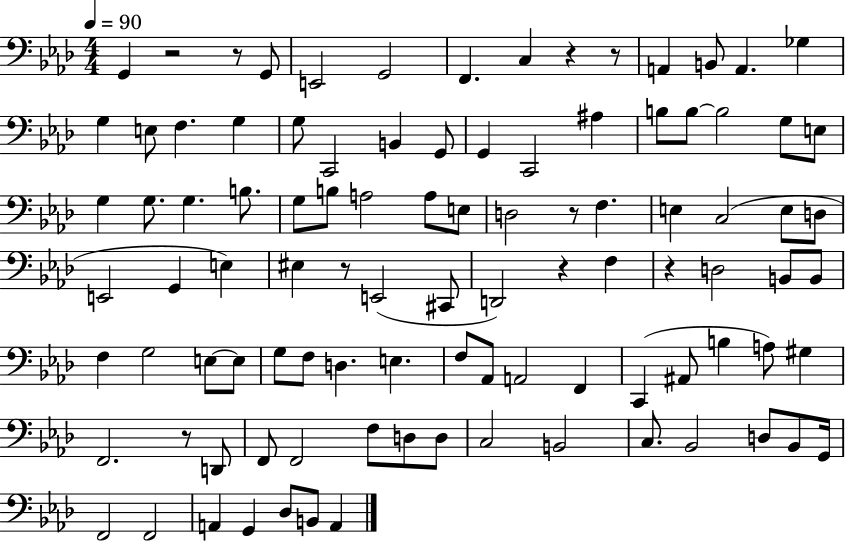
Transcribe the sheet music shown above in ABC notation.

X:1
T:
M:4/4
L:1/8
Q:1/4=90
K:Ab clef=bass
G,,2 z4 z G,, | =E,,4 G,,4 | F,,3 C,2 z2 z | =A,,2 =B,, =A,,3 _G,2 |
G,2 =E, F,3 G,2 | G, C,,4 =B,,2 G,, | G,,2 C,,4 ^A,2 | =B, =B,- =B,4 G, =E, |
G,2 G,3/2 G,3 =B,3/2 | G, =B, =A,4 =A, =E, | =D,4 z F,3 | =E,2 (C,4 =E, =D, |
=E,,4 G,,2 =E,2) | ^E,2 z (=E,,4 ^C,, | =D,,4) z2 F,2 | z2 =D,4 =B,, =B,, |
F,2 G,4 =E,- =E, | G, F, =D,3 =E,3 | F, A,, =A,,4 F,,2 | (C,,2 ^A,, =B,2 =A,) ^G,2 |
F,,6 z =D,, | F,, F,,4 F, =D, =D, | C,4 =B,,4 | C,3/2 B,,4 =D, B,, G,,/2 |
F,,4 F,,4 | =A,,2 G,,2 D, =B,, =A,,2 |]